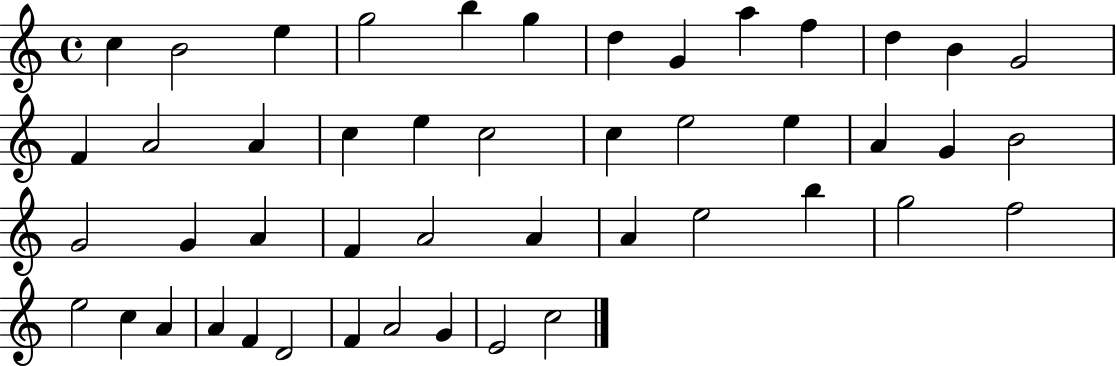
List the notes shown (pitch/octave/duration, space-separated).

C5/q B4/h E5/q G5/h B5/q G5/q D5/q G4/q A5/q F5/q D5/q B4/q G4/h F4/q A4/h A4/q C5/q E5/q C5/h C5/q E5/h E5/q A4/q G4/q B4/h G4/h G4/q A4/q F4/q A4/h A4/q A4/q E5/h B5/q G5/h F5/h E5/h C5/q A4/q A4/q F4/q D4/h F4/q A4/h G4/q E4/h C5/h